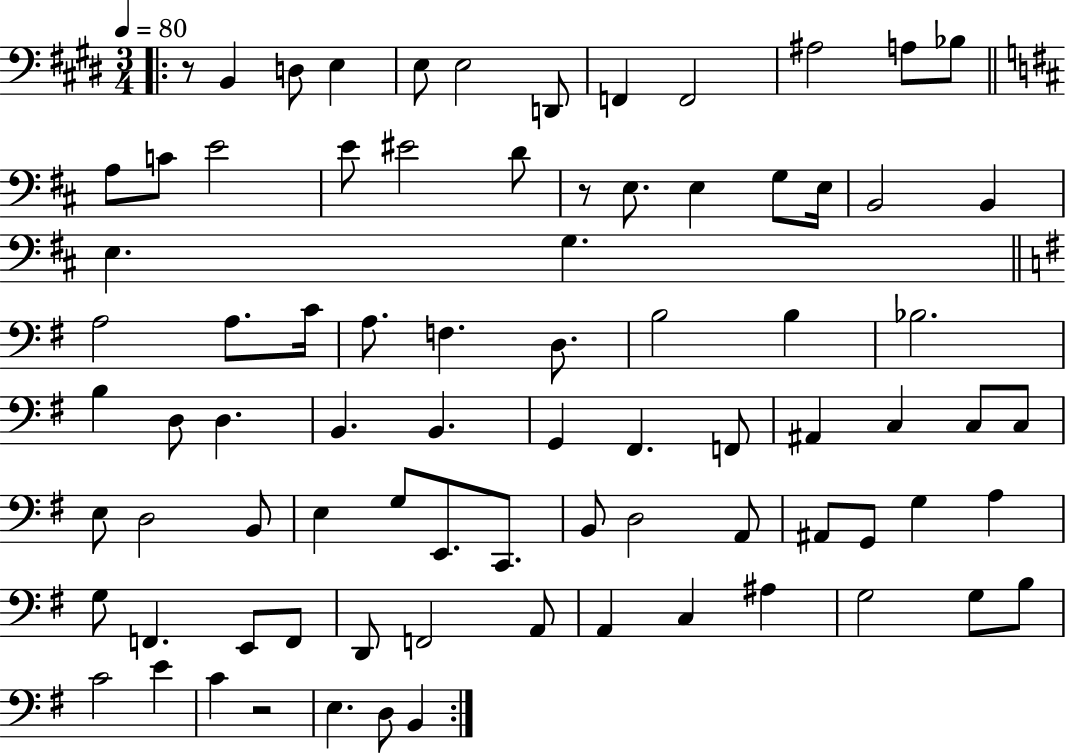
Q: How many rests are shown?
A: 3